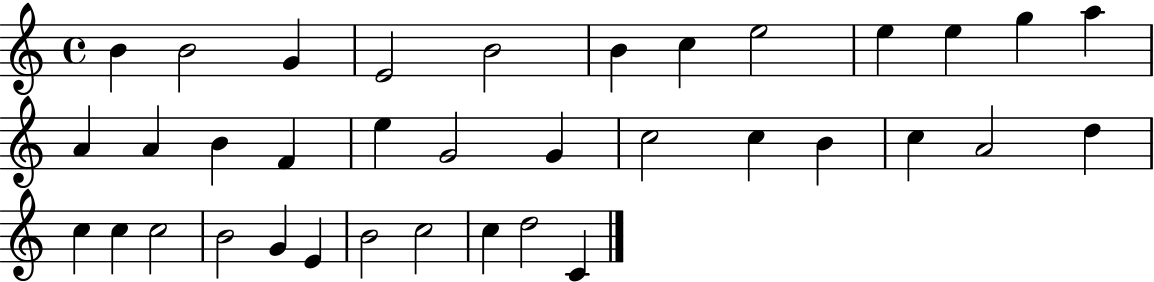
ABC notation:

X:1
T:
M:C
L:1/8
K:C
B2 B4 G2 | E4 B4 | B2 c2 e4 | e2 e2 g2 a2 |
A2 A2 B2 F2 | e2 G4 G2 | c4 c2 B2 | c2 A4 d2 |
c2 c2 c4 | B4 G2 E2 | B4 c4 | c2 d4 C2 |]